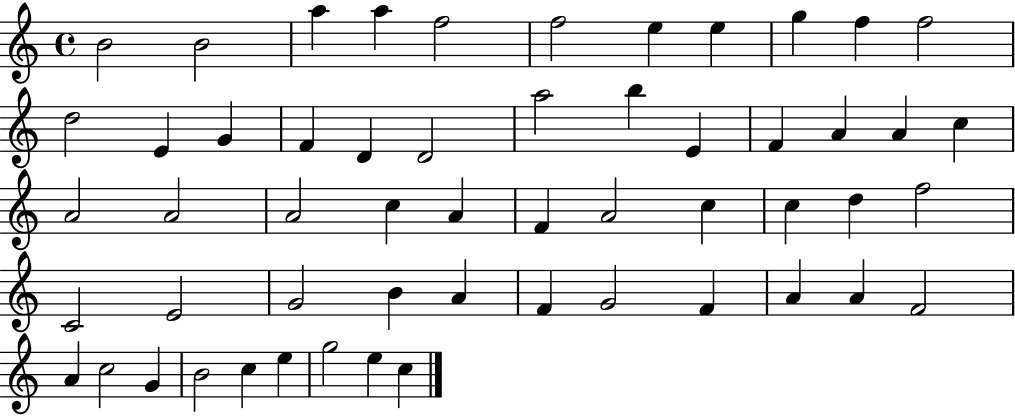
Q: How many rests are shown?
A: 0